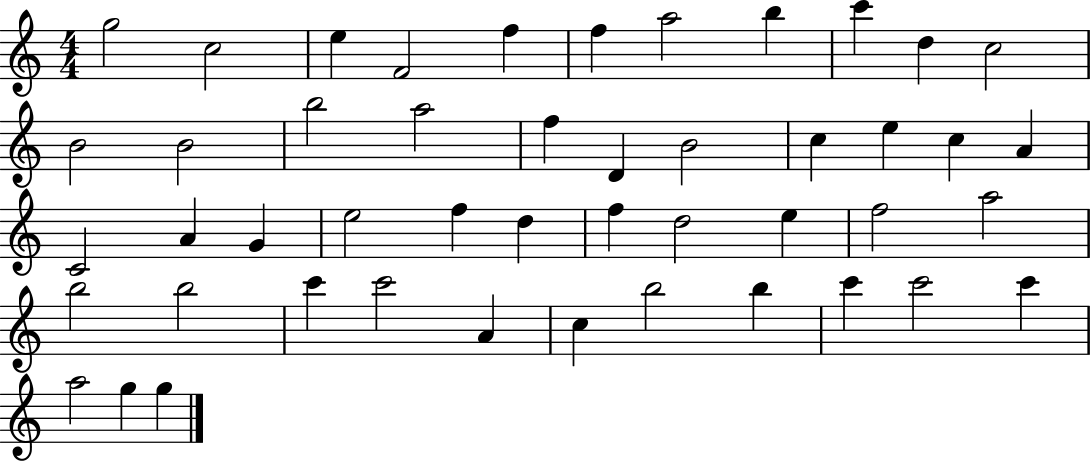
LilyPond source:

{
  \clef treble
  \numericTimeSignature
  \time 4/4
  \key c \major
  g''2 c''2 | e''4 f'2 f''4 | f''4 a''2 b''4 | c'''4 d''4 c''2 | \break b'2 b'2 | b''2 a''2 | f''4 d'4 b'2 | c''4 e''4 c''4 a'4 | \break c'2 a'4 g'4 | e''2 f''4 d''4 | f''4 d''2 e''4 | f''2 a''2 | \break b''2 b''2 | c'''4 c'''2 a'4 | c''4 b''2 b''4 | c'''4 c'''2 c'''4 | \break a''2 g''4 g''4 | \bar "|."
}